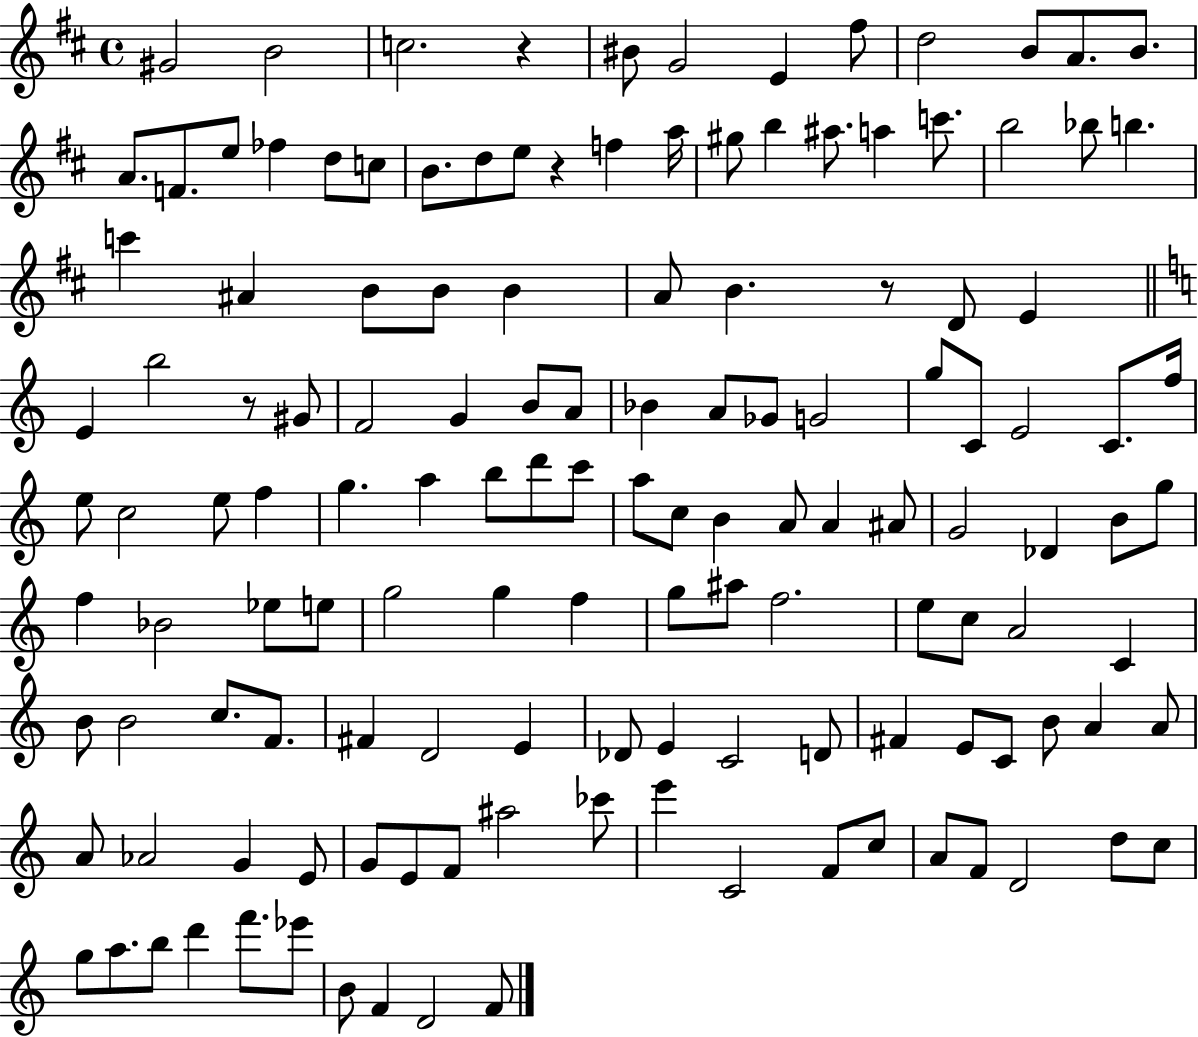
X:1
T:
M:C
L:1/8
K:D
^G4 B4 | =c6 z2 | ^B G4 E2 f | d4 B A3/2 B3/2 |
A3/2 =F3/2 e _f2 d =c | B3/2 d e z2 =f2 a/2 | ^g b2 ^a3/2 =a2 =c'3/2 | b4 _b =b3 |
=c'2 ^A2 B B B2 | A B3 z D E2 ||
K:C
E2 b4 z ^G | F4 G2 B A | _B2 A _G =G4 | g C E4 C3/2 f/2 |
e c4 e f2 | g3 a2 b d' c' | a c B2 A A2 ^A | G4 _D2 B g |
f2 _B4 _e =e | g4 g2 f2 | g ^a f6 | e c A4 C2 |
B B4 c3/2 F3/2 | ^F2 D4 E2 | _D E2 C4 =D | ^F2 E C B A2 A |
A _A4 G2 E | G E F ^a4 _c' | e'2 C4 F c | A F D4 d c |
g a3/2 b d'2 f'3/2 _e' | B F2 D4 F |]